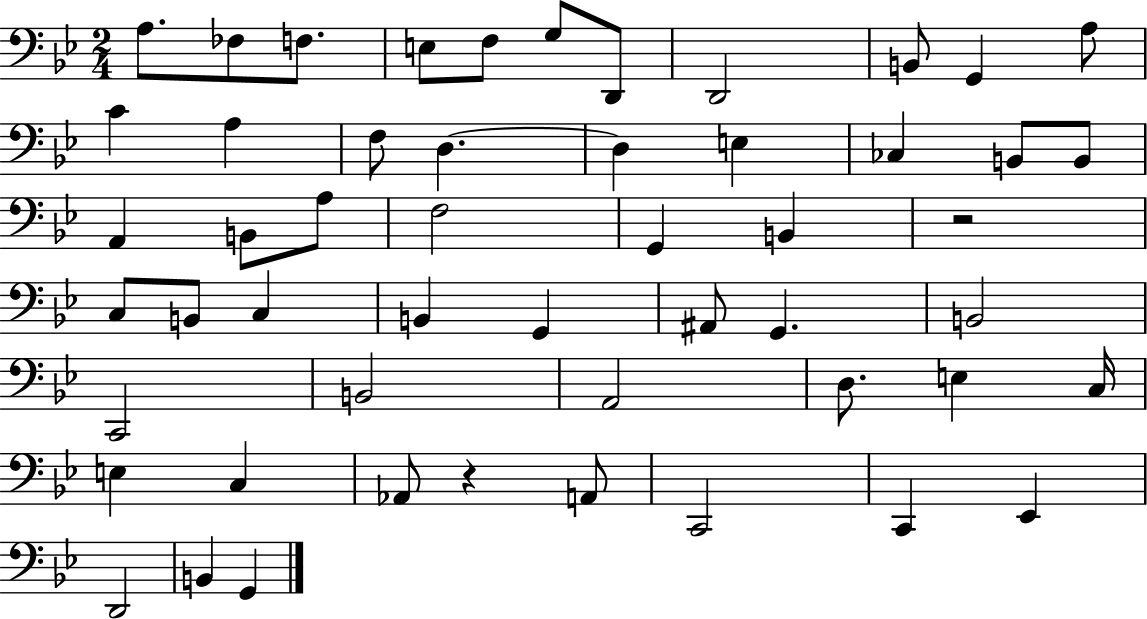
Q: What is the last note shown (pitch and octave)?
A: G2